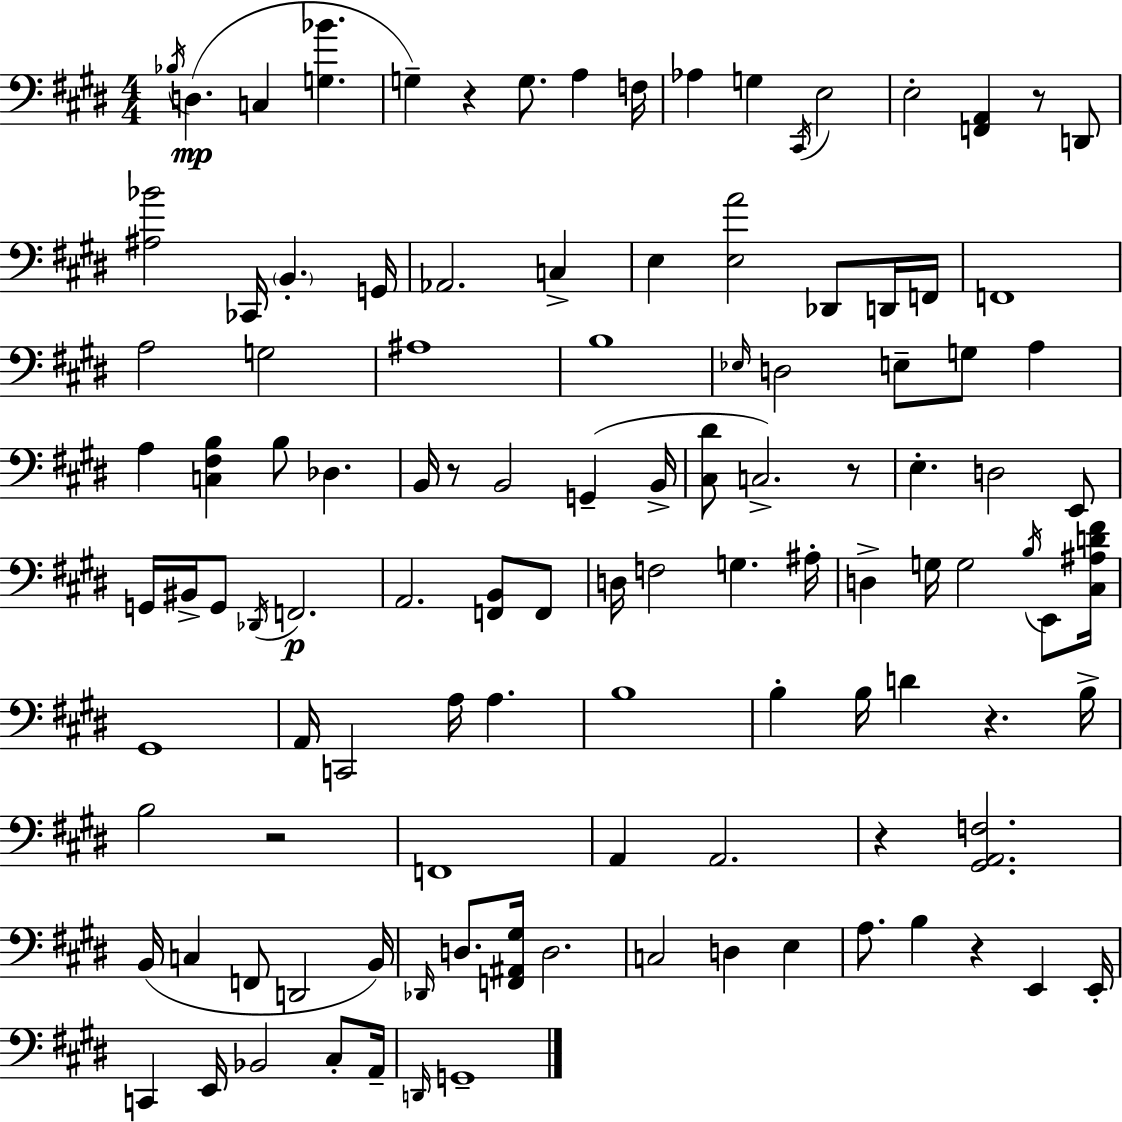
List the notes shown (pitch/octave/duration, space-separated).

{Bb3/s} D3/q. C3/q [G3,Bb4]/q. G3/q R/q G3/e. A3/q F3/s Ab3/q G3/q {C#2/s} E3/h E3/h [F2,A2]/q R/e D2/e [A#3,Bb4]/h Cb2/s B2/q. G2/s Ab2/h. C3/q E3/q [E3,A4]/h Db2/e D2/s F2/s F2/w A3/h G3/h A#3/w B3/w {Eb3/s} D3/h E3/e G3/e A3/q A3/q [C3,F#3,B3]/q B3/e Db3/q. B2/s R/e B2/h G2/q B2/s [C#3,D#4]/e C3/h. R/e E3/q. D3/h E2/e G2/s B#2/s G2/e {Db2/s} F2/h. A2/h. [F2,B2]/e F2/e D3/s F3/h G3/q. A#3/s D3/q G3/s G3/h {B3/s} E2/e [C#3,A#3,D4,F#4]/s G#2/w A2/s C2/h A3/s A3/q. B3/w B3/q B3/s D4/q R/q. B3/s B3/h R/h F2/w A2/q A2/h. R/q [G#2,A2,F3]/h. B2/s C3/q F2/e D2/h B2/s {Db2/s} D3/e. [F2,A#2,G#3]/s D3/h. C3/h D3/q E3/q A3/e. B3/q R/q E2/q E2/s C2/q E2/s Bb2/h C#3/e A2/s {D2/s} G2/w